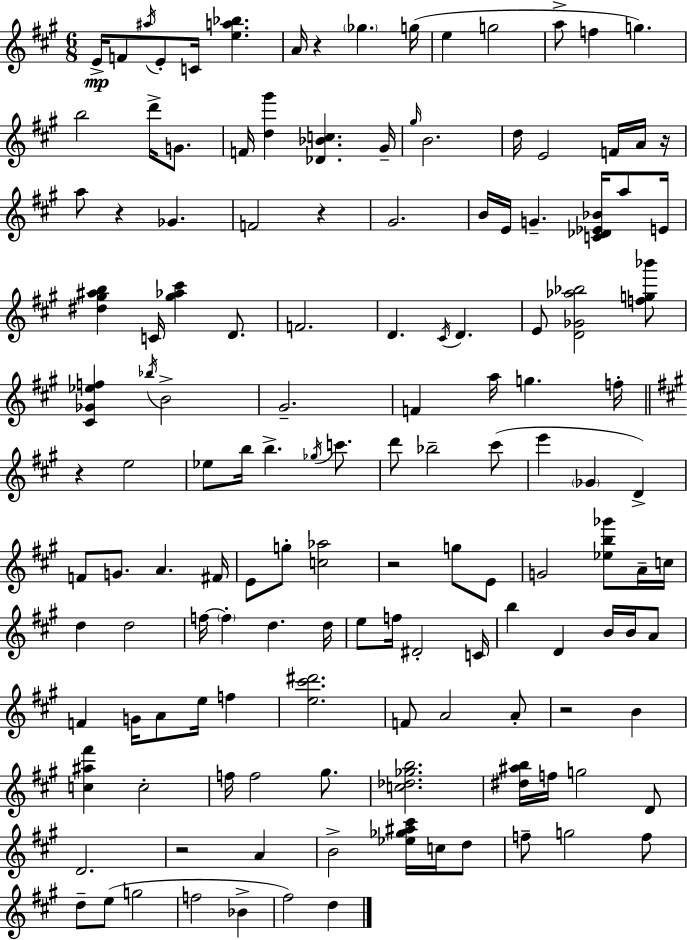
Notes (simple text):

E4/s F4/e {A#5/s} E4/e C4/s [E5,A5,Bb5]/q. A4/s R/q Gb5/q. G5/s E5/q G5/h A5/e F5/q G5/q. B5/h D6/s G4/e. F4/s [D5,G#6]/q [Db4,Bb4,C5]/q. G#4/s {G#5/s} B4/h. D5/s E4/h F4/s A4/s R/s A5/e R/q Gb4/q. F4/h R/q G#4/h. B4/s E4/s G4/q. [C4,Db4,Eb4,Bb4]/s A5/e E4/s [D#5,G#5,A#5,B5]/q C4/s [G#5,Ab5,C#6]/q D4/e. F4/h. D4/q. {C#4/s} D4/q. E4/e [D4,Gb4,Ab5,Bb5]/h [F5,G5,Bb6]/e [C#4,Gb4,Eb5,F5]/q {Bb5/s} B4/h G#4/h. F4/q A5/s G5/q. F5/s R/q E5/h Eb5/e B5/s B5/q. {Gb5/s} C6/e. D6/e Bb5/h C#6/e E6/q Gb4/q D4/q F4/e G4/e. A4/q. F#4/s E4/e G5/e [C5,Ab5]/h R/h G5/e E4/e G4/h [Eb5,B5,Gb6]/e A4/s C5/s D5/q D5/h F5/s F5/q D5/q. D5/s E5/e F5/s D#4/h C4/s B5/q D4/q B4/s B4/s A4/e F4/q G4/s A4/e E5/s F5/q [E5,C#6,D#6]/h. F4/e A4/h A4/e R/h B4/q [C5,A#5,F#6]/q C5/h F5/s F5/h G#5/e. [C5,Db5,Gb5,B5]/h. [D#5,A#5,B5]/s F5/s G5/h D4/e D4/h. R/h A4/q B4/h [Eb5,Gb5,A#5,C#6]/s C5/s D5/e F5/e G5/h F5/e D5/e E5/e G5/h F5/h Bb4/q F#5/h D5/q